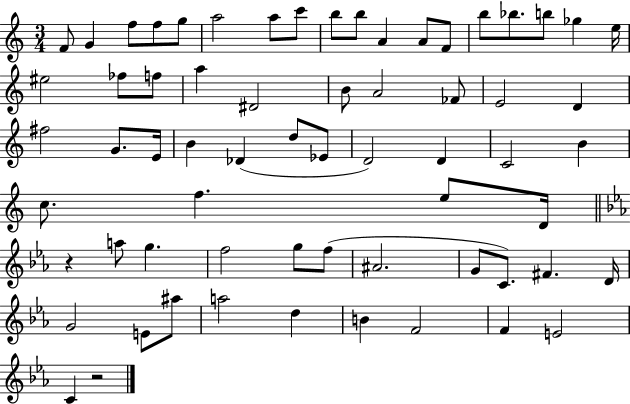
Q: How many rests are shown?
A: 2